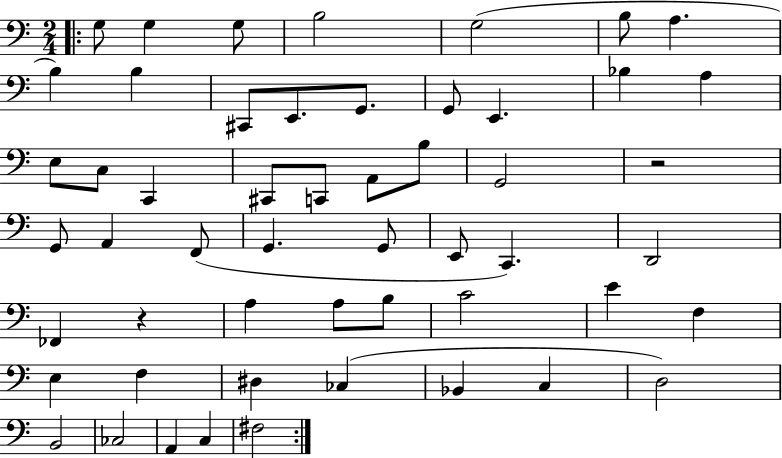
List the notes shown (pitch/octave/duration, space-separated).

G3/e G3/q G3/e B3/h G3/h B3/e A3/q. B3/q B3/q C#2/e E2/e. G2/e. G2/e E2/q. Bb3/q A3/q E3/e C3/e C2/q C#2/e C2/e A2/e B3/e G2/h R/h G2/e A2/q F2/e G2/q. G2/e E2/e C2/q. D2/h Fb2/q R/q A3/q A3/e B3/e C4/h E4/q F3/q E3/q F3/q D#3/q Cb3/q Bb2/q C3/q D3/h B2/h Cb3/h A2/q C3/q F#3/h